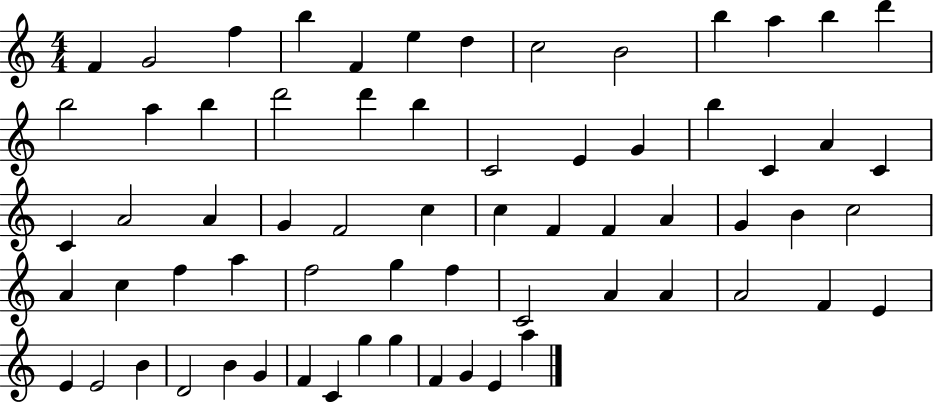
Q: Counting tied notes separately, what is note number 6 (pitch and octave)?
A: E5